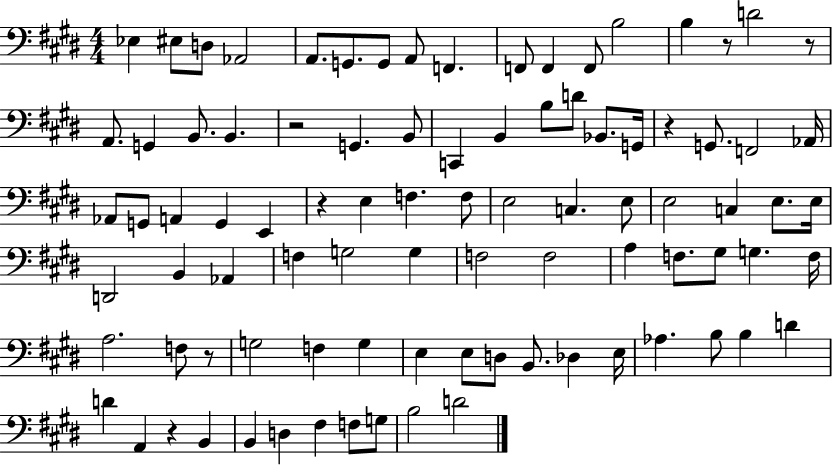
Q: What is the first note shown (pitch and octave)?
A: Eb3